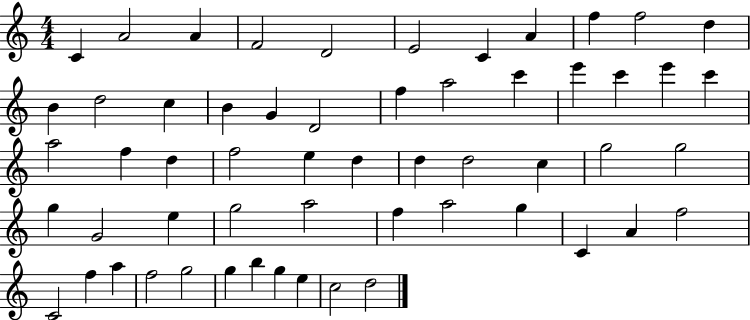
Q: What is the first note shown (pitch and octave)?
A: C4